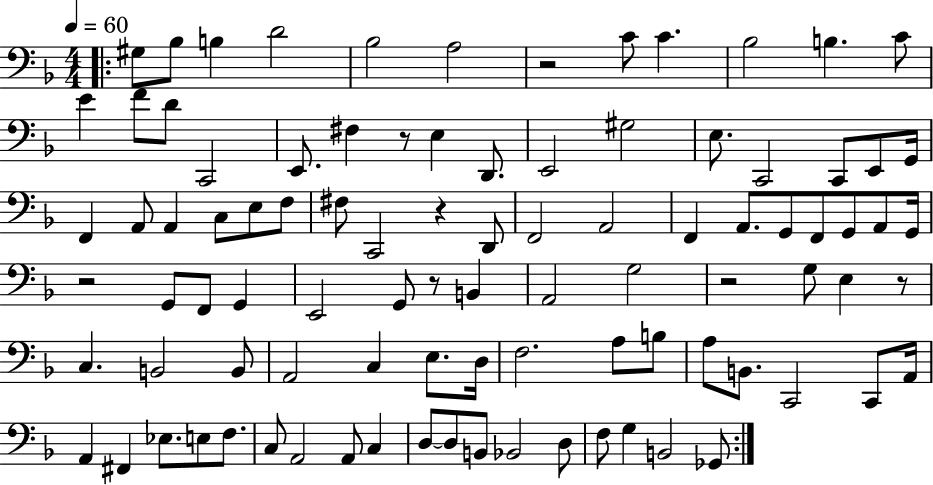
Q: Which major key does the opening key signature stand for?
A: F major